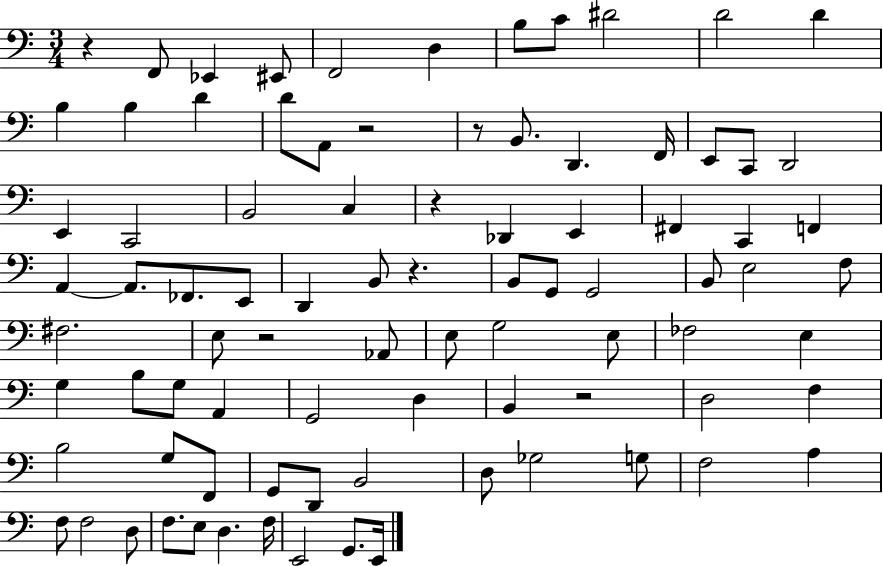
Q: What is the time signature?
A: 3/4